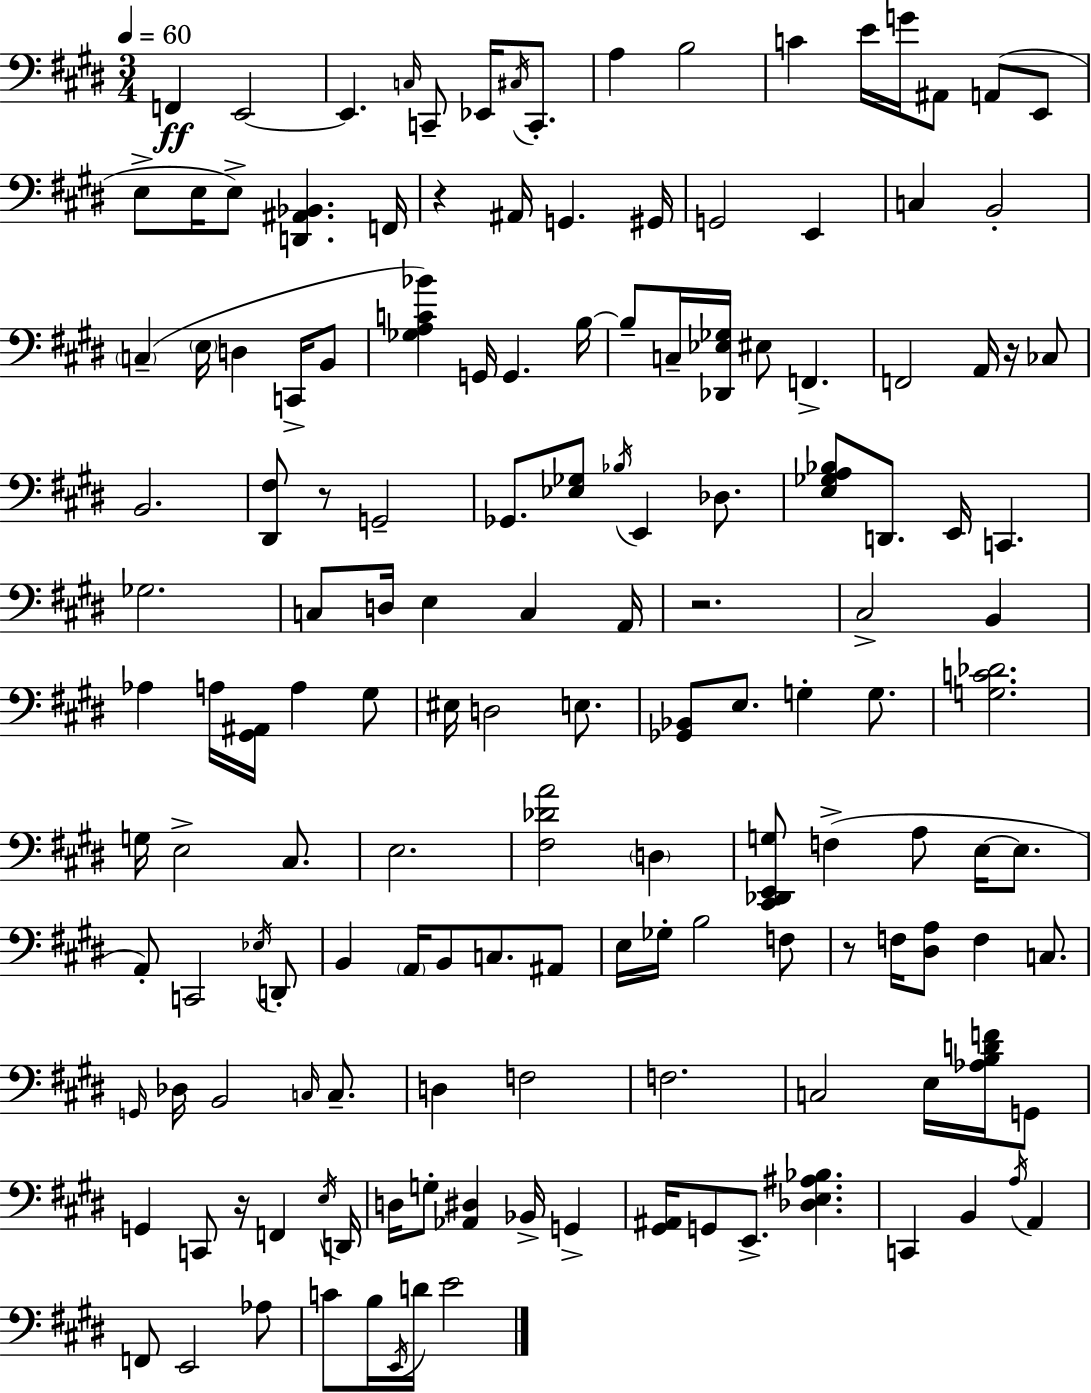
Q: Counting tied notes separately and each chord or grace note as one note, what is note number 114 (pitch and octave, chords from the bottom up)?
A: F3